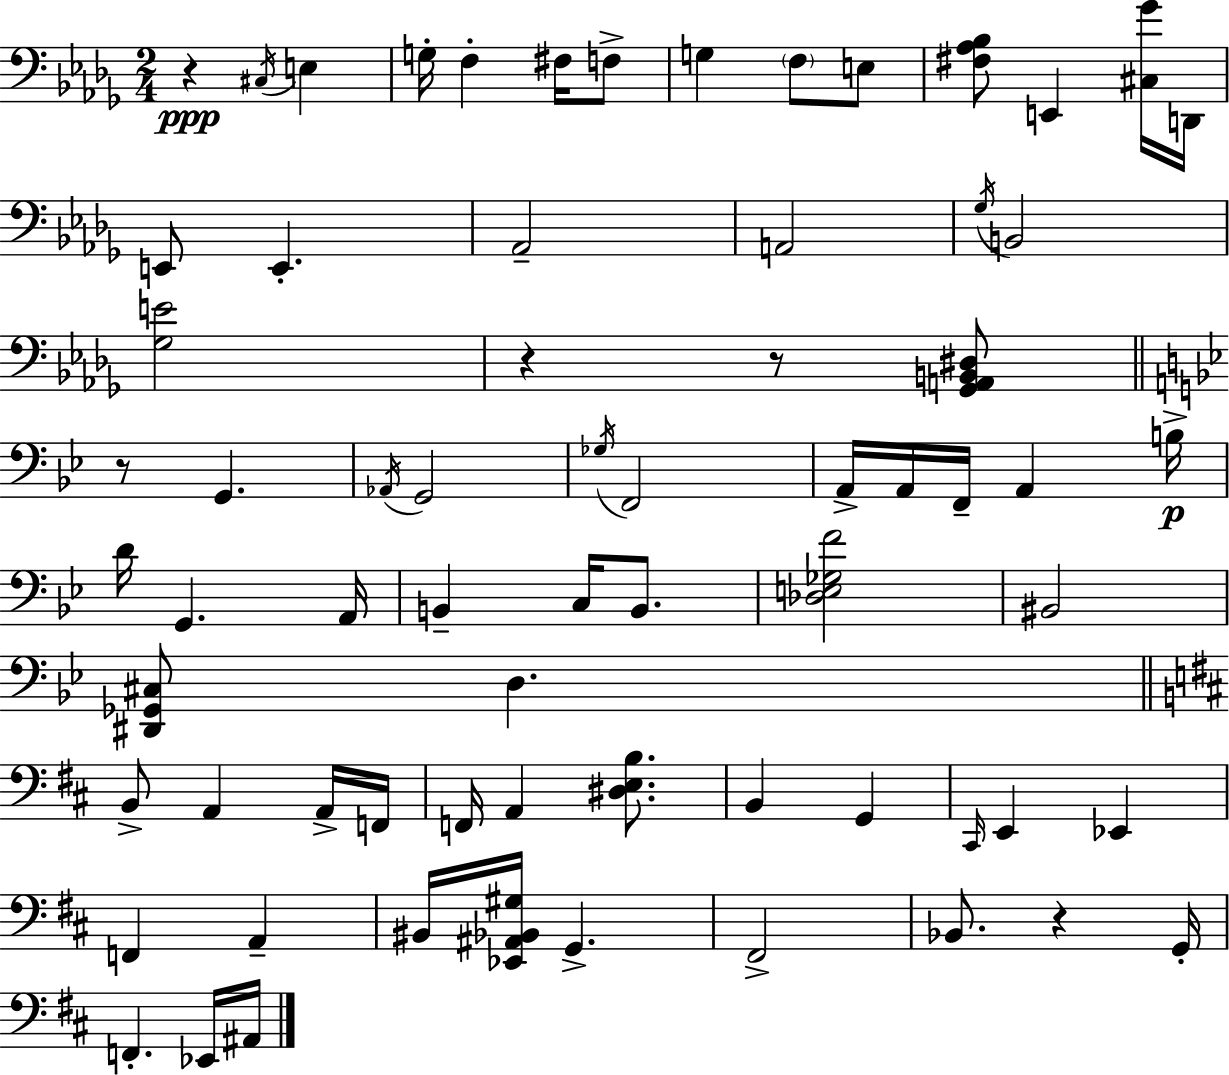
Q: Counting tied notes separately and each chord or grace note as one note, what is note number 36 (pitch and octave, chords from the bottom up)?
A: C3